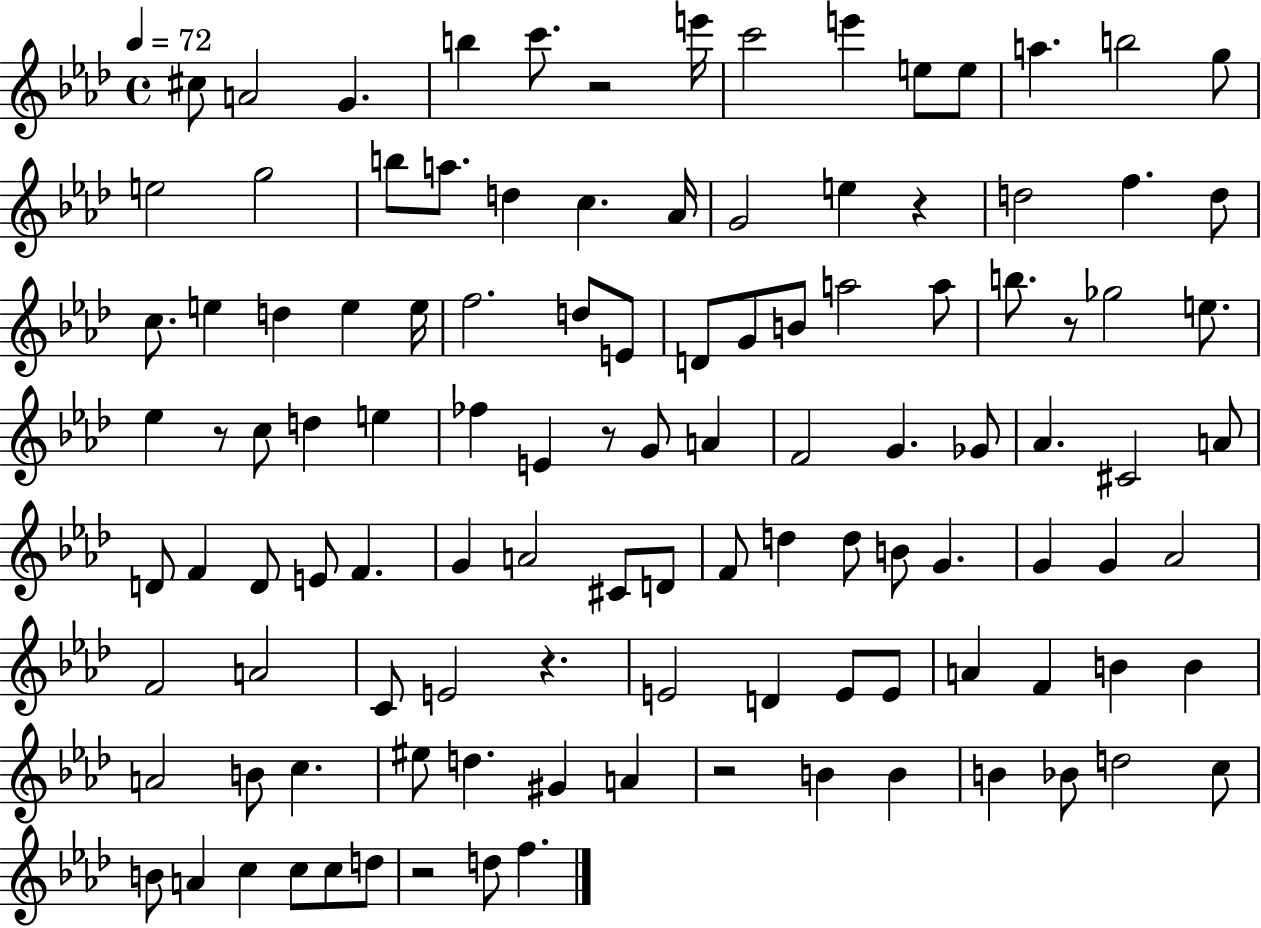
{
  \clef treble
  \time 4/4
  \defaultTimeSignature
  \key aes \major
  \tempo 4 = 72
  cis''8 a'2 g'4. | b''4 c'''8. r2 e'''16 | c'''2 e'''4 e''8 e''8 | a''4. b''2 g''8 | \break e''2 g''2 | b''8 a''8. d''4 c''4. aes'16 | g'2 e''4 r4 | d''2 f''4. d''8 | \break c''8. e''4 d''4 e''4 e''16 | f''2. d''8 e'8 | d'8 g'8 b'8 a''2 a''8 | b''8. r8 ges''2 e''8. | \break ees''4 r8 c''8 d''4 e''4 | fes''4 e'4 r8 g'8 a'4 | f'2 g'4. ges'8 | aes'4. cis'2 a'8 | \break d'8 f'4 d'8 e'8 f'4. | g'4 a'2 cis'8 d'8 | f'8 d''4 d''8 b'8 g'4. | g'4 g'4 aes'2 | \break f'2 a'2 | c'8 e'2 r4. | e'2 d'4 e'8 e'8 | a'4 f'4 b'4 b'4 | \break a'2 b'8 c''4. | eis''8 d''4. gis'4 a'4 | r2 b'4 b'4 | b'4 bes'8 d''2 c''8 | \break b'8 a'4 c''4 c''8 c''8 d''8 | r2 d''8 f''4. | \bar "|."
}